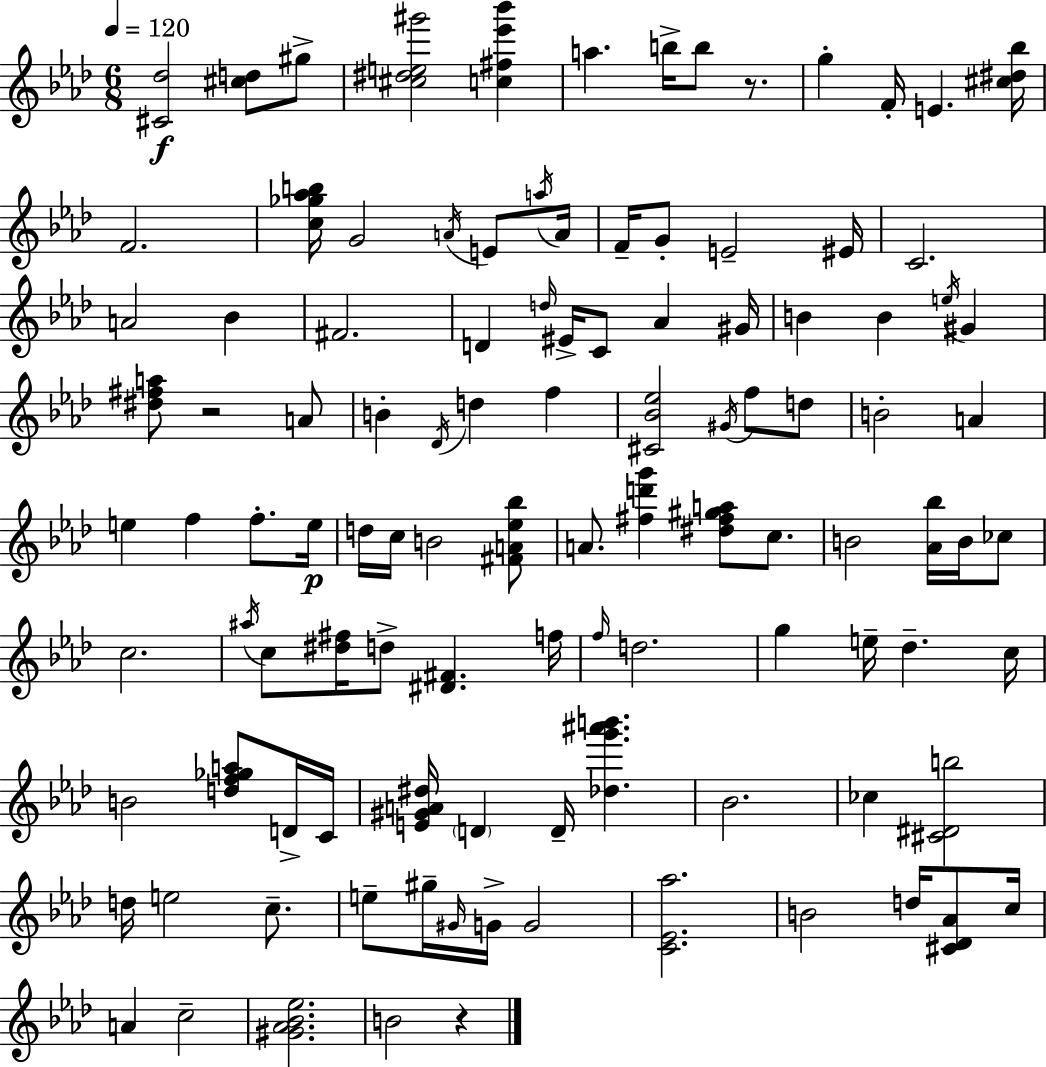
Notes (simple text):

[C#4,Db5]/h [C#5,D5]/e G#5/e [C#5,D#5,E5,G#6]/h [C5,F#5,Eb6,Bb6]/q A5/q. B5/s B5/e R/e. G5/q F4/s E4/q. [C#5,D#5,Bb5]/s F4/h. [C5,Gb5,Ab5,B5]/s G4/h {A4/s} E4/e {A5/s} A4/s F4/s G4/e E4/h E#4/s C4/h. A4/h Bb4/q F#4/h. D4/q {D5/s} E#4/s C4/e Ab4/q G#4/s B4/q B4/q {E5/s} G#4/q [D#5,F#5,A5]/e R/h A4/e B4/q {Db4/s} D5/q F5/q [C#4,Bb4,Eb5]/h {G#4/s} F5/e D5/e B4/h A4/q E5/q F5/q F5/e. E5/s D5/s C5/s B4/h [F#4,A4,Eb5,Bb5]/e A4/e. [F#5,D6,G6]/q [D#5,F#5,G#5,A5]/e C5/e. B4/h [Ab4,Bb5]/s B4/s Cb5/e C5/h. {A#5/s} C5/e [D#5,F#5]/s D5/e [D#4,F#4]/q. F5/s {F5/s} D5/h. G5/q E5/s Db5/q. C5/s B4/h [D5,F5,Gb5,A5]/e D4/s C4/s [E4,G#4,A4,D#5]/s D4/q D4/s [Db5,G6,A#6,B6]/q. Bb4/h. Cb5/q [C#4,D#4,B5]/h D5/s E5/h C5/e. E5/e G#5/s {G#4/s} G4/s G4/h [C4,Eb4,Ab5]/h. B4/h D5/s [C#4,Db4,Ab4]/e C5/s A4/q C5/h [G#4,Ab4,Bb4,Eb5]/h. B4/h R/q